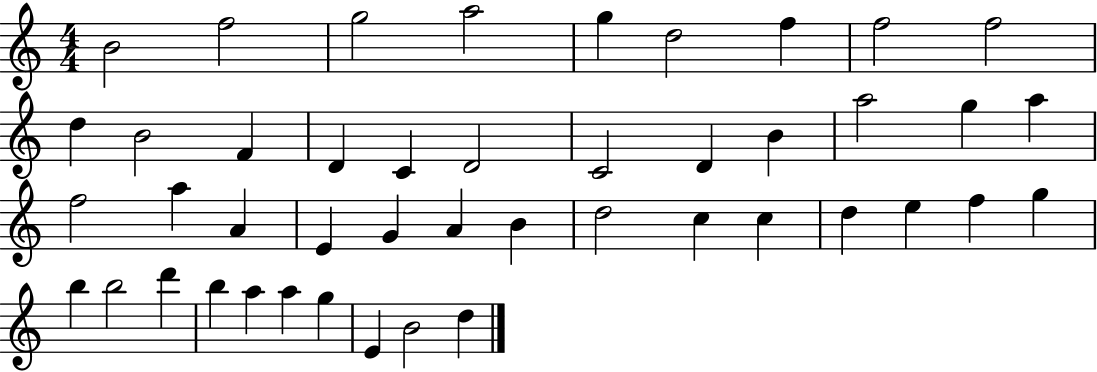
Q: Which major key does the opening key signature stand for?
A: C major